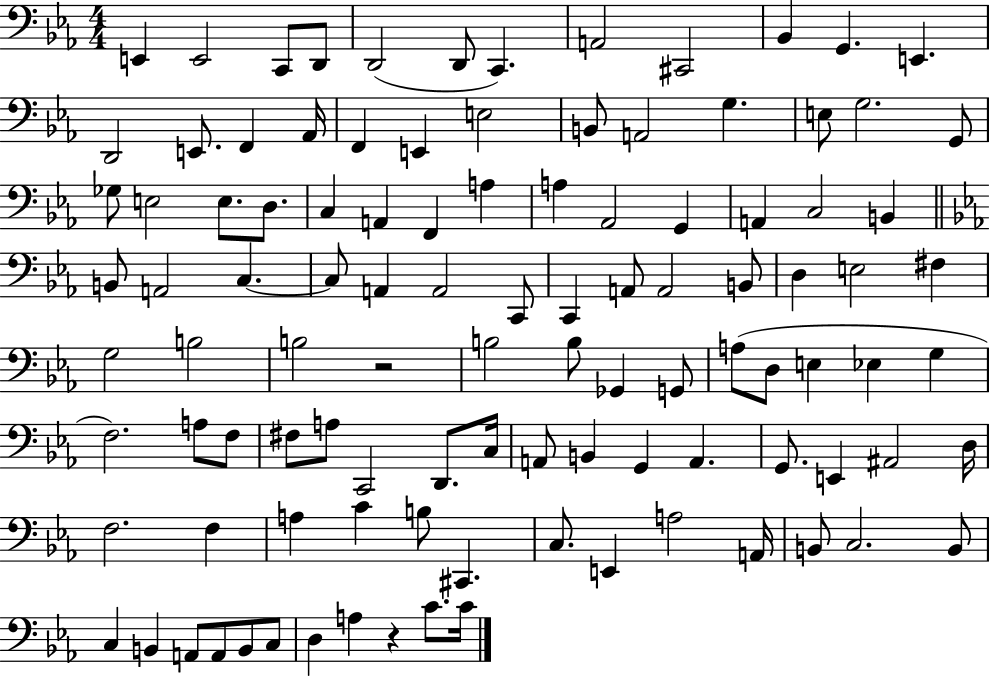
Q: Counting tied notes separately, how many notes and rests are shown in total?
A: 106